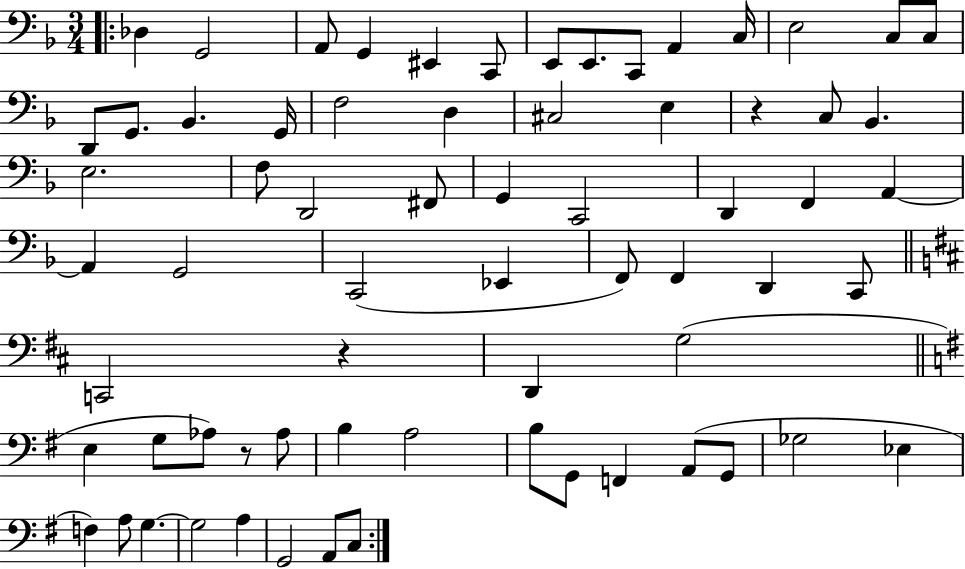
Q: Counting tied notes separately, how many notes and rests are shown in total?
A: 68